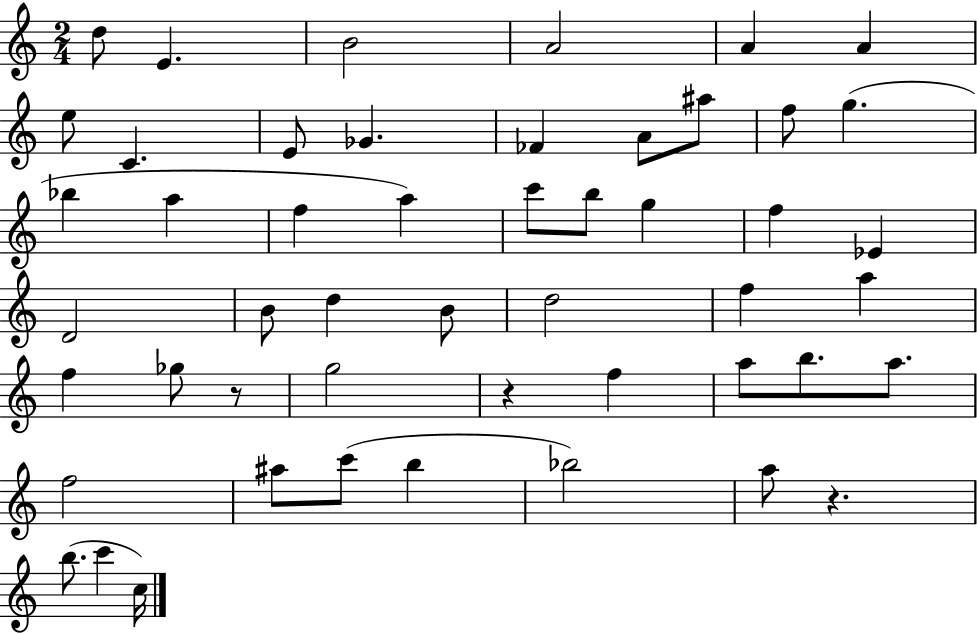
X:1
T:
M:2/4
L:1/8
K:C
d E3 | B4 | A4 | A2 A2 |
e C3 | E _G3 | _F2 A ^a | f (g3 |
_b2 a2 | f2 a2) | c' b g2 | f2 _E2 |
D4 | B d2 B | d4 | f2 a2 |
f2 _g z | g4 | z2 f2 | a b3/2 a3/2 |
f4 | ^a (c' b2 | _b4) | a z3 |
(b3/2 c'2 c/2) |]